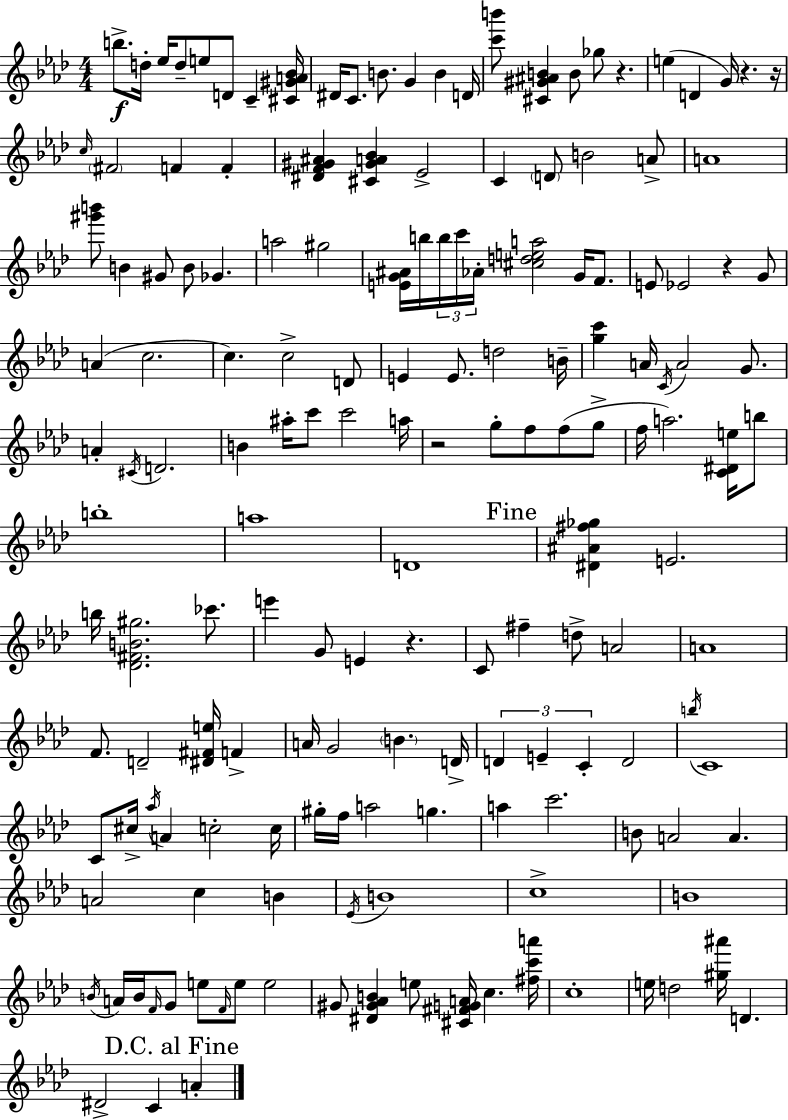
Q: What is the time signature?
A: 4/4